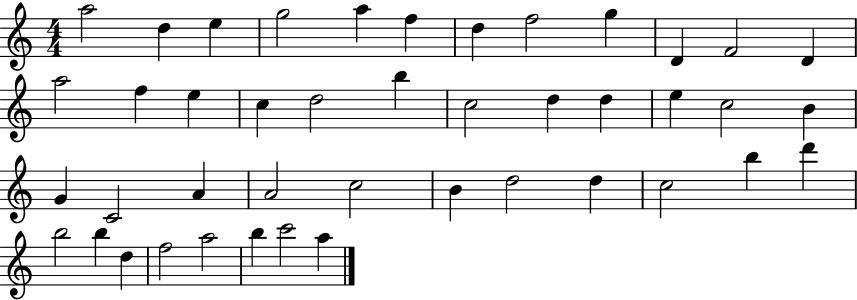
X:1
T:
M:4/4
L:1/8
K:C
a4 d2 e2 | g4 a2 f2 | d2 f4 g2 | D2 F4 D2 |
a4 f2 e2 | c2 d4 b2 | c4 d2 d2 | e2 c4 B2 |
G2 C4 A2 | A4 c4 | B2 d4 d2 | c4 b2 d'2 |
b4 b2 d2 | f4 a4 | b2 c'4 a2 |]